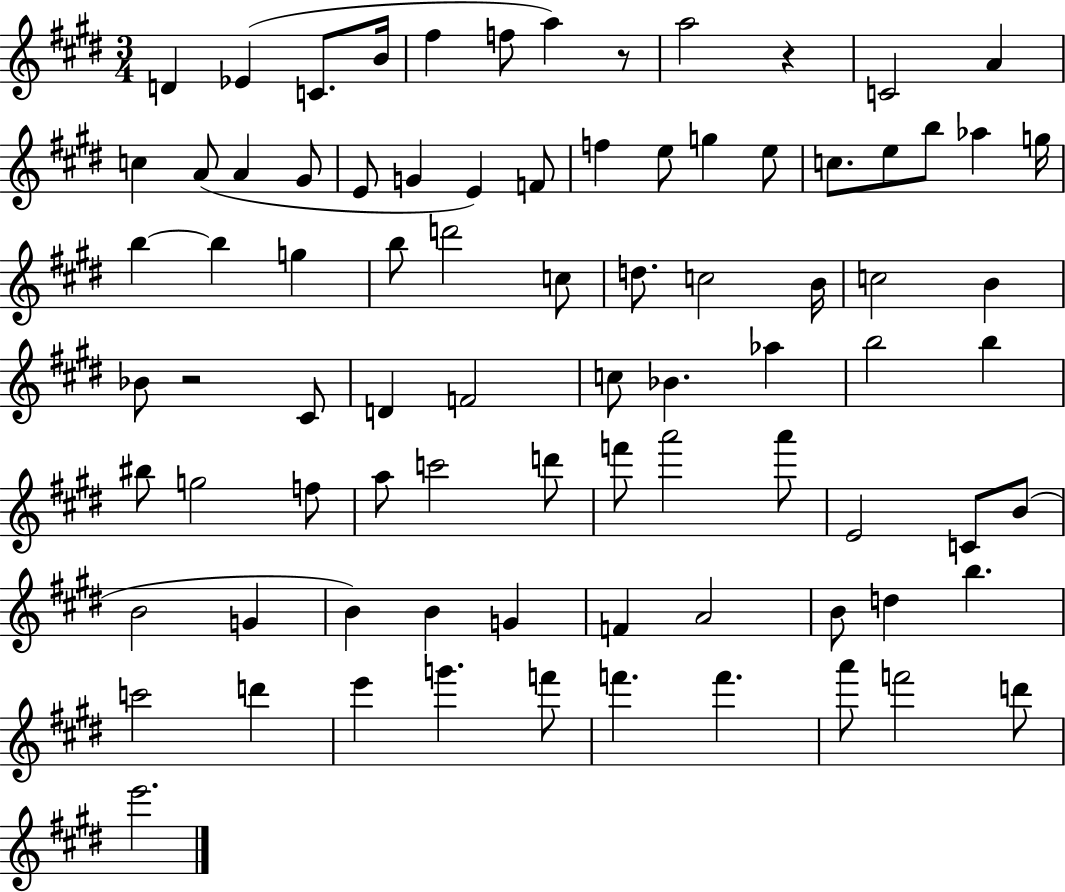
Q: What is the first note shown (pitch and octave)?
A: D4